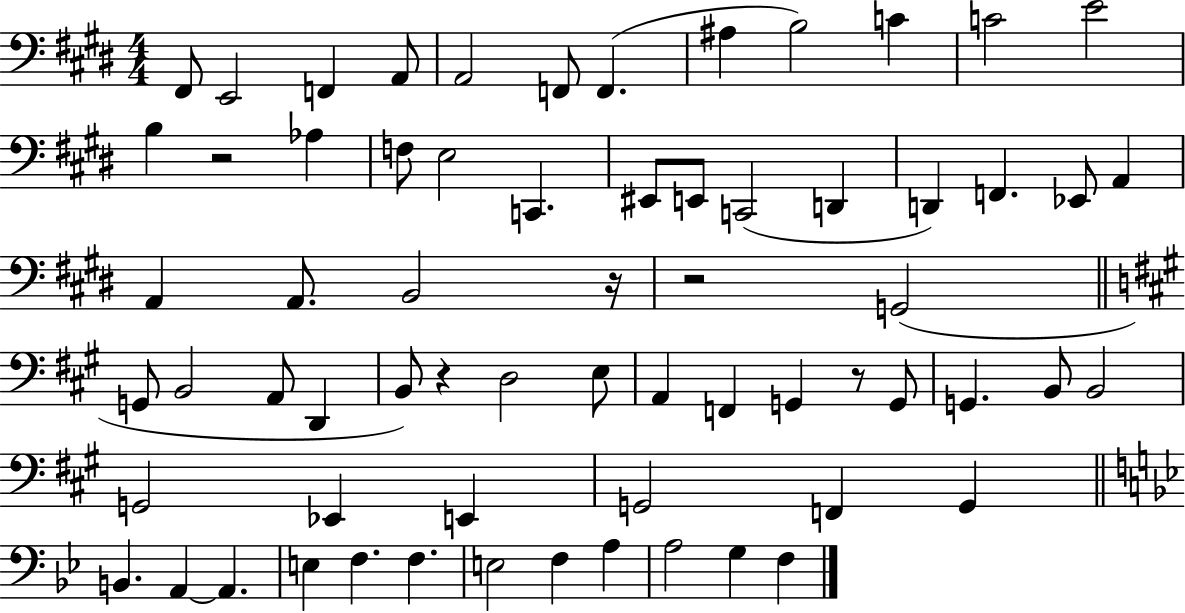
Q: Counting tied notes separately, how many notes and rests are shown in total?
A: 66